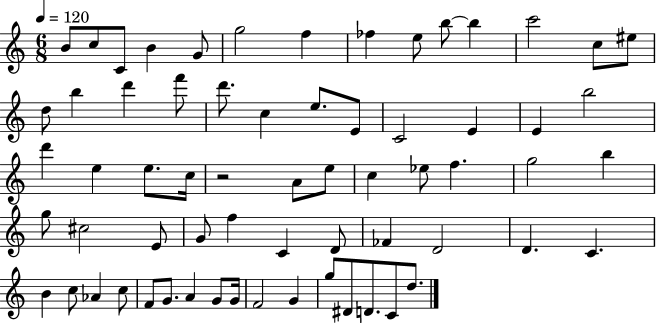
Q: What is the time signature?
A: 6/8